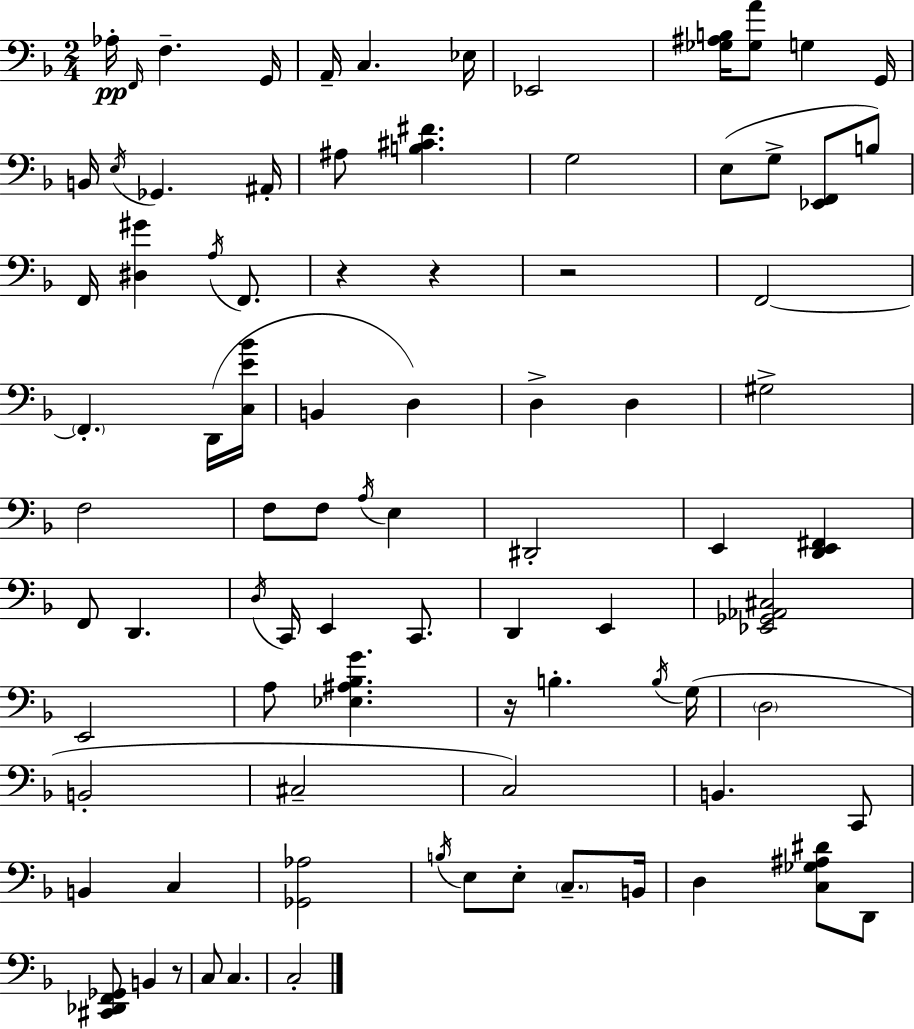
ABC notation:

X:1
T:
M:2/4
L:1/8
K:Dm clef=bass
!pp!._A,/2 {F,,/2} !tenuto!F,3 G,,/2 | !tenuto!A,,/2 C,3 _E,/2 | _E,,4 | [_G,^A,=B,]/2 [_G,=A] =G,2 =G,,/2 |
=B,,/2 {/E,/2} _G,,3 .^A,,/2 | ^A, [=B,^C^F]3 | G,4 | (E, !accent!G, [_E,,F,,] =B,) |
F,,/2 [^D,^G]2 {/A,/2} F,,3/2 | z2 z2 | z4 | F,,4- |
.F,,3 (D,,/2 [C,EB]/2 | =B,,2 D,2) | !accent!D,2 D,2 | !accent!^G,4 |
F,4 | F, F, {/A,/2} E,2 | .^D,,4 | E,,2 [D,,E,,^F,,]2 |
F,, D,,3 | {/D,/2} C,,/2 E,,2 C,,3/2 | D,,2 E,,2 | [_E,,_G,,_A,,^C,]4 |
E,,4 | A, [_E,^A,B,G]3 | z/2 .=B,3 {/=B,/2} (G,/2 | D,4 |
.=B,,4 | !tenuto!^C,4 | C,4) | =B,,3 C,, |
=B,,2 C,2 | [_G,,_A,]4 | {/=B,/2} E, .E, !tenuto!C,3/2 =B,,/2 | D,2 [C,_G,^A,^D] =D,, |
[^C,,_D,,F,,_G,,] =B,,2 z | C, C,3 | .C,4 |]